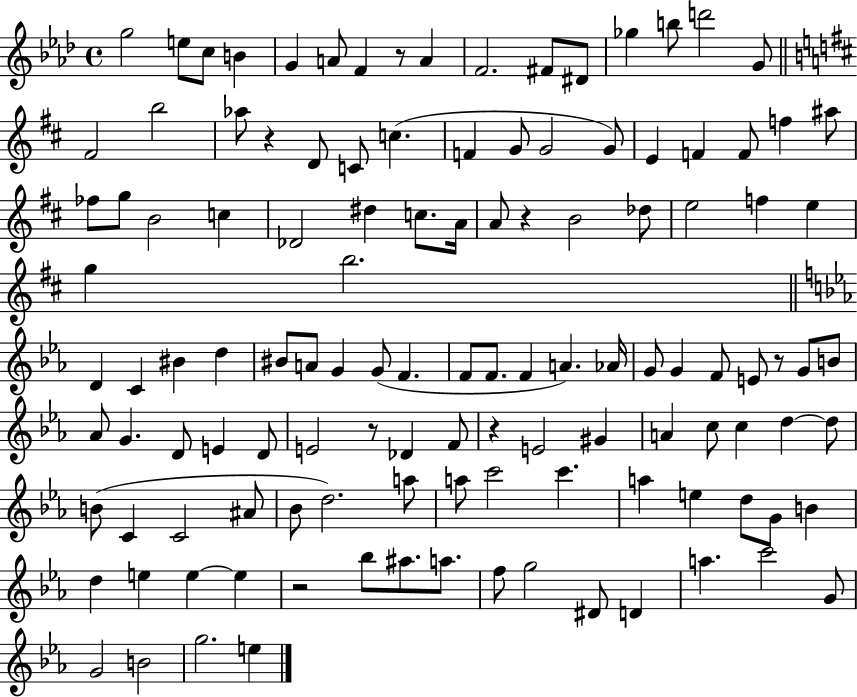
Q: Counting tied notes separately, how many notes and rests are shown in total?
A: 121